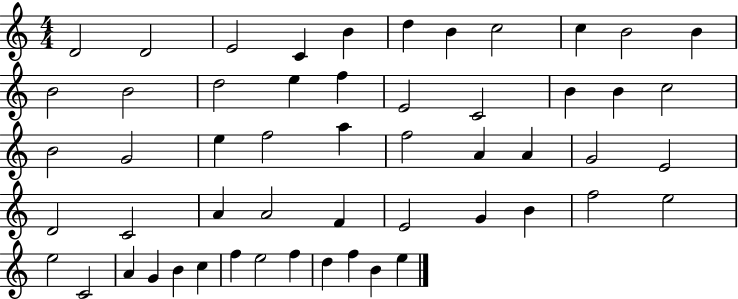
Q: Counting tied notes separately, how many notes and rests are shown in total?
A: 54